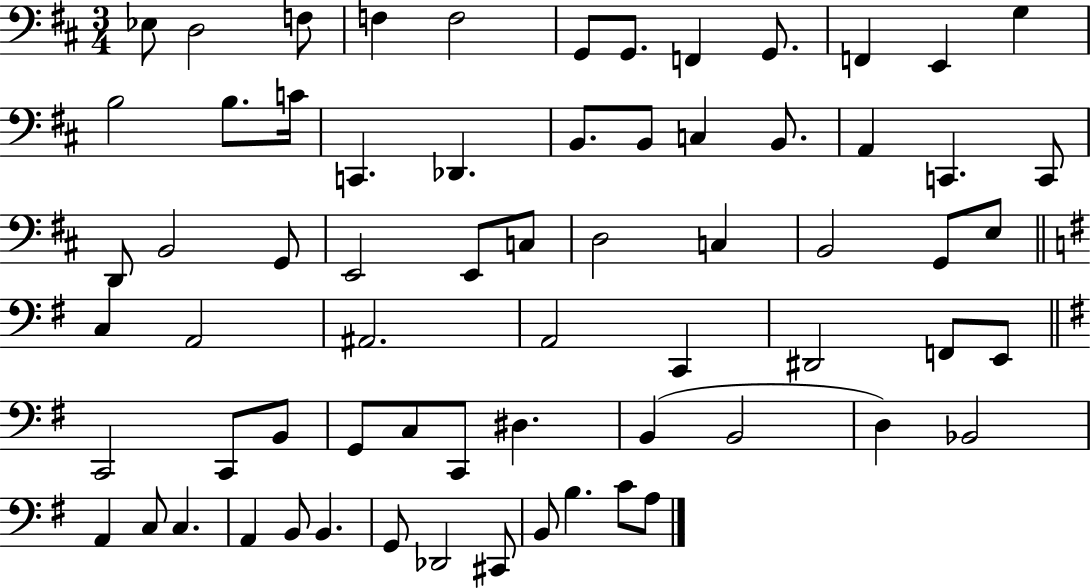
X:1
T:
M:3/4
L:1/8
K:D clef=bass
_E, D,4 =F, | =F,2 =F,4 | G,, G,,3/2 =F,,2 G,,3/2 | =F,,2 E,,2 G,2 |
B,4 B,3/2 =C/2 | =C,,3 _D,,3 | B,,3/2 B,, =C,2 B,,3/2 | A,,2 =C,,3 =C,, |
D,, B,,4 G,, | E,,4 E,, =C, | D,4 =C,2 | B,,4 G,, E, ||
K:Em clef=bass
C,2 A,,4 | ^A,,6 | A,,4 C,,2 | ^D,,4 =F,, E,, ||
K:G clef=bass
C,,4 C,, B,, | G,, C, C,, ^D,3 | (B,,2 B,,4 | D,2) _B,,4 |
A,,2 C, C,3 | A,,2 B,, B,,3 | G,, _D,,4 ^C,, | B,, B,3 C A, |]